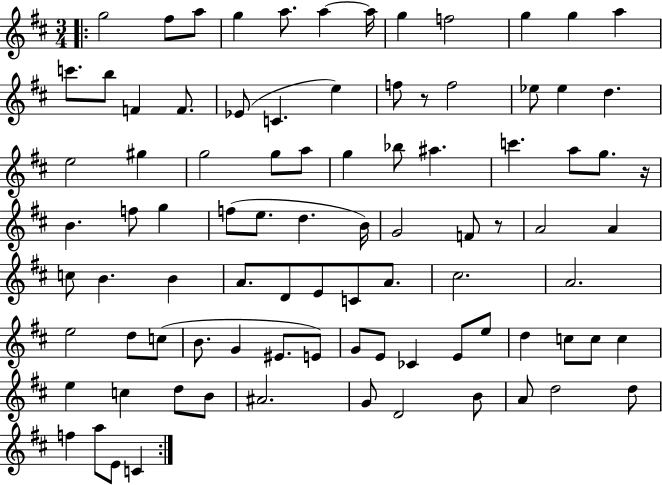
{
  \clef treble
  \numericTimeSignature
  \time 3/4
  \key d \major
  \repeat volta 2 { \bar ".|:" g''2 fis''8 a''8 | g''4 a''8. a''4~ a''16 | g''4 f''2 | g''4 g''4 a''4 | \break c'''8. b''8 f'4 f'8. | ees'8( c'4. e''4) | f''8 r8 f''2 | ees''8 ees''4 d''4. | \break e''2 gis''4 | g''2 g''8 a''8 | g''4 bes''8 ais''4. | c'''4. a''8 g''8. r16 | \break b'4. f''8 g''4 | f''8( e''8. d''4. b'16) | g'2 f'8 r8 | a'2 a'4 | \break c''8 b'4. b'4 | a'8. d'8 e'8 c'8 a'8. | cis''2. | a'2. | \break e''2 d''8 c''8( | b'8. g'4 eis'8. e'8) | g'8 e'8 ces'4 e'8 e''8 | d''4 c''8 c''8 c''4 | \break e''4 c''4 d''8 b'8 | ais'2. | g'8 d'2 b'8 | a'8 d''2 d''8 | \break f''4 a''8 e'8 c'4 | }
}